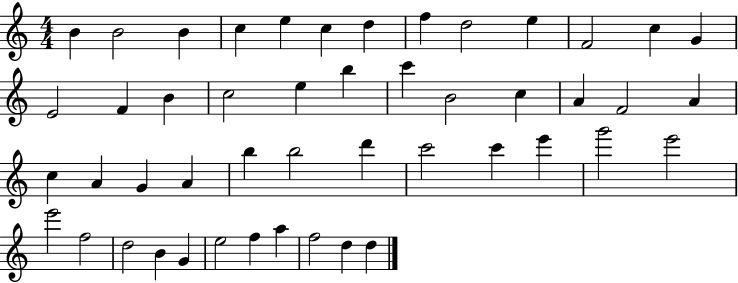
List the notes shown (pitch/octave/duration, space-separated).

B4/q B4/h B4/q C5/q E5/q C5/q D5/q F5/q D5/h E5/q F4/h C5/q G4/q E4/h F4/q B4/q C5/h E5/q B5/q C6/q B4/h C5/q A4/q F4/h A4/q C5/q A4/q G4/q A4/q B5/q B5/h D6/q C6/h C6/q E6/q G6/h E6/h E6/h F5/h D5/h B4/q G4/q E5/h F5/q A5/q F5/h D5/q D5/q